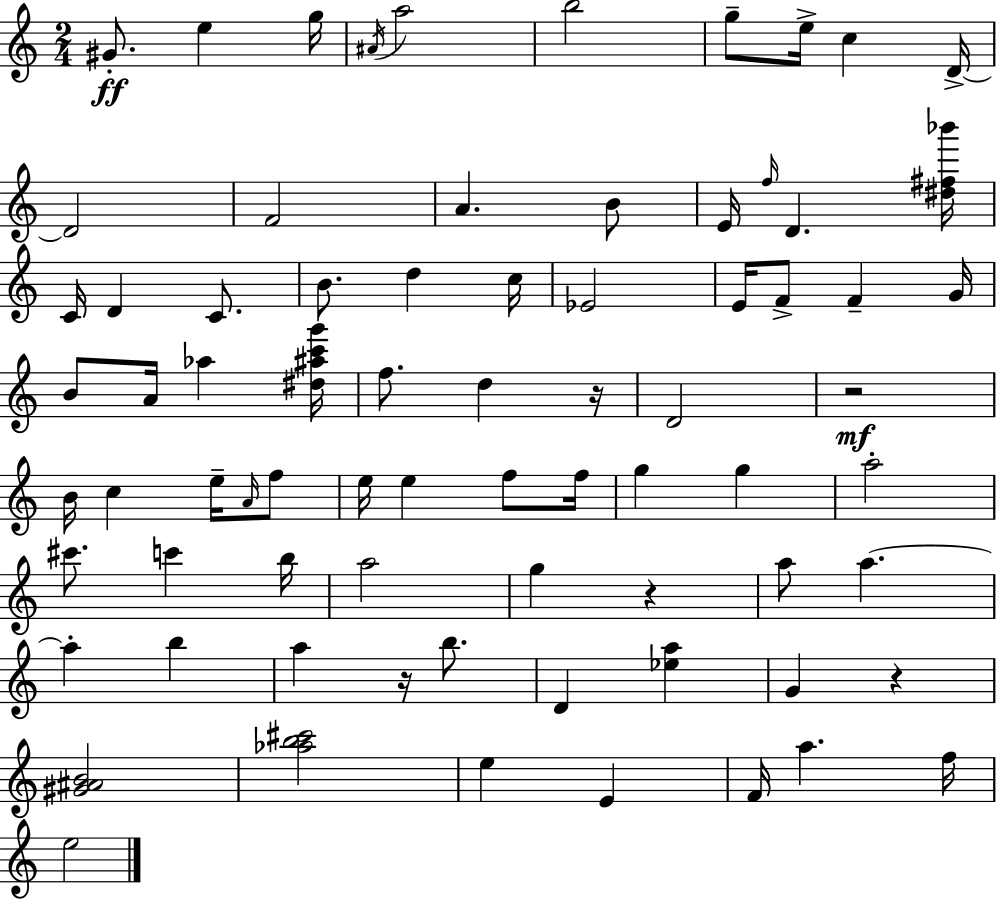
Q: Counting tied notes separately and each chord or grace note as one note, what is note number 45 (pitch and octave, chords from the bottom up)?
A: F5